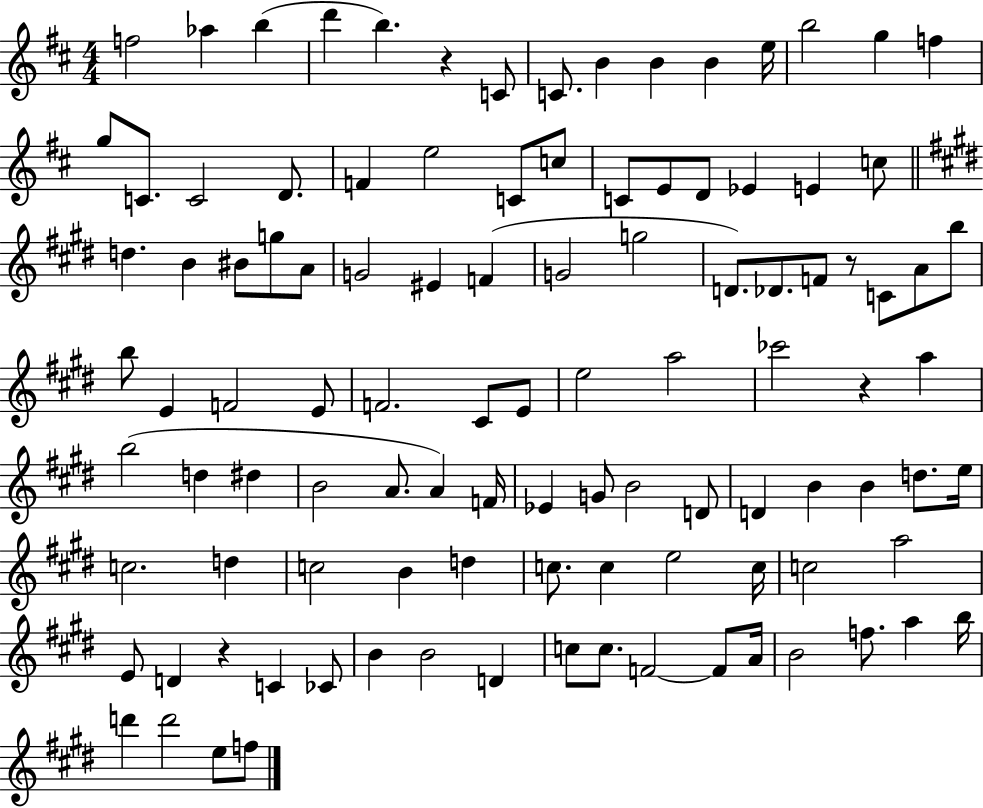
F5/h Ab5/q B5/q D6/q B5/q. R/q C4/e C4/e. B4/q B4/q B4/q E5/s B5/h G5/q F5/q G5/e C4/e. C4/h D4/e. F4/q E5/h C4/e C5/e C4/e E4/e D4/e Eb4/q E4/q C5/e D5/q. B4/q B#4/e G5/e A4/e G4/h E#4/q F4/q G4/h G5/h D4/e. Db4/e. F4/e R/e C4/e A4/e B5/e B5/e E4/q F4/h E4/e F4/h. C#4/e E4/e E5/h A5/h Cb6/h R/q A5/q B5/h D5/q D#5/q B4/h A4/e. A4/q F4/s Eb4/q G4/e B4/h D4/e D4/q B4/q B4/q D5/e. E5/s C5/h. D5/q C5/h B4/q D5/q C5/e. C5/q E5/h C5/s C5/h A5/h E4/e D4/q R/q C4/q Cb4/e B4/q B4/h D4/q C5/e C5/e. F4/h F4/e A4/s B4/h F5/e. A5/q B5/s D6/q D6/h E5/e F5/e